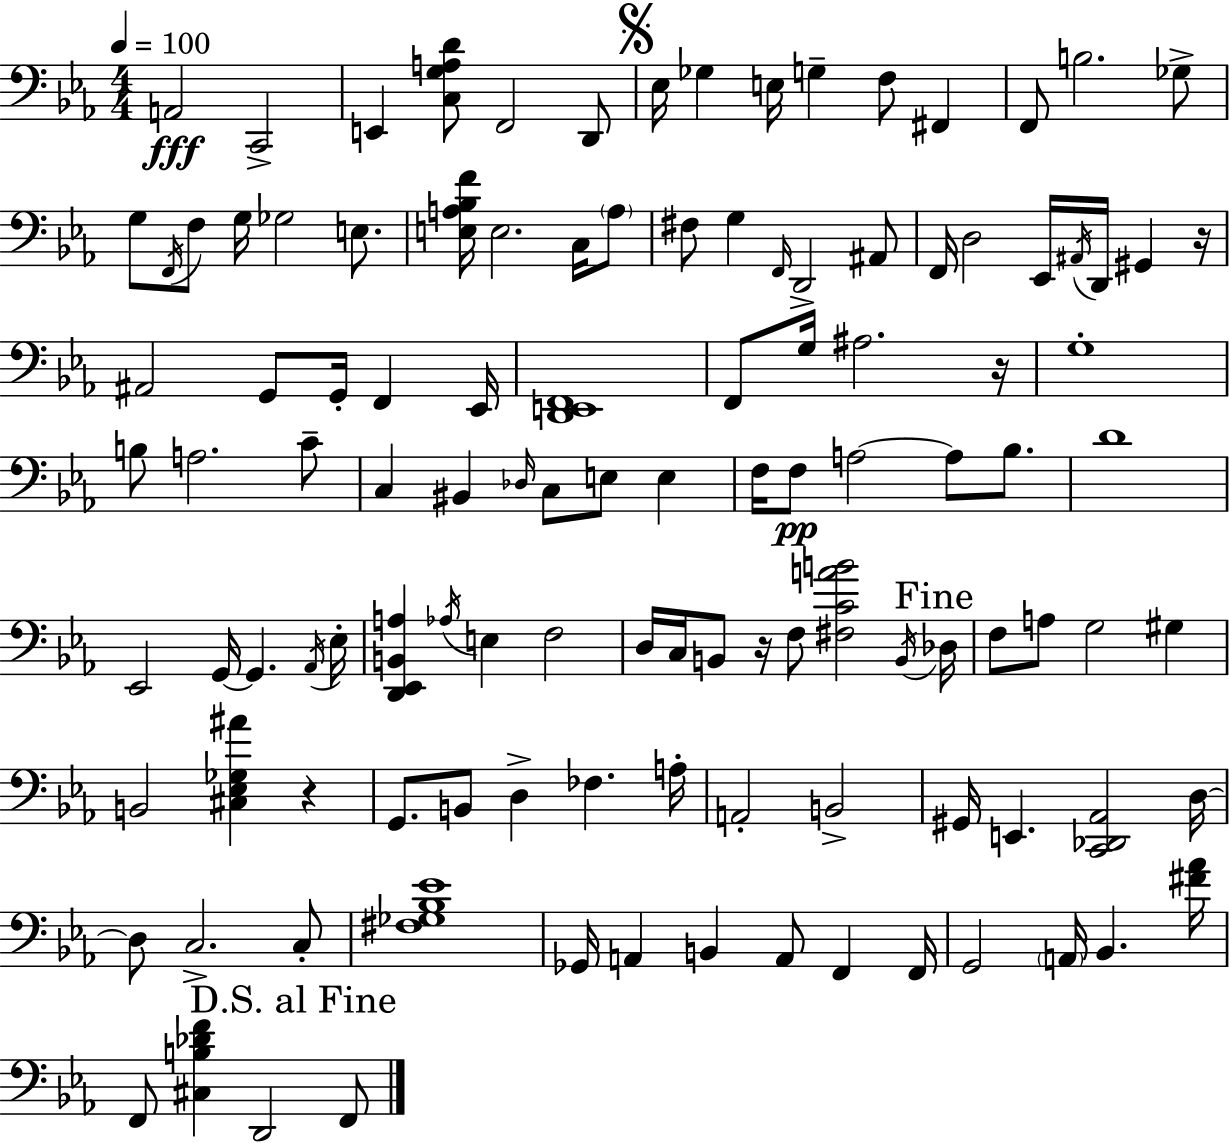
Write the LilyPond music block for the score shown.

{
  \clef bass
  \numericTimeSignature
  \time 4/4
  \key ees \major
  \tempo 4 = 100
  a,2\fff c,2-> | e,4 <c g a d'>8 f,2 d,8 | \mark \markup { \musicglyph "scripts.segno" } ees16 ges4 e16 g4-- f8 fis,4 | f,8 b2. ges8-> | \break g8 \acciaccatura { f,16 } f8 g16 ges2 e8. | <e a bes f'>16 e2. c16 \parenthesize a8 | fis8 g4 \grace { f,16 } d,2-> ais,8 | f,16 d2 ees,16 \acciaccatura { ais,16 } d,16 gis,4 r16 | \break ais,2 g,8 g,16-. f,4 ees,16 | <d, e, f,>1 | f,8 g16 ais2. r16 | g1-. | \break b8 a2. c'8-- | c4 bis,4 \grace { des16 } c8 e8 e4 | f16 f8\pp a2~ a8 bes8. | d'1 | \break ees,2 g,16~ g,4. \acciaccatura { aes,16 } ees16-. | <d, ees, b, a>4 \acciaccatura { aes16 } e4 f2 | d16 c16 b,8 r16 f8 <fis c' a' b'>2 \acciaccatura { b,16 } des16 | \once \override Score.RehearsalMark.break-visibility = #begin-of-line-invisible \once \override Score.RehearsalMark.self-alignment-X = #RIGHT \mark "Fine" f8 a8 g2 gis4 | \break b,2 <cis ees ges ais'>4 r4 | g,8. b,8 d4-> fes4. a16-. | a,2-. b,2-> | gis,16 e,4. <c, des, aes,>2 d16~ | \break d8 c2.-> c8-. | <fis ges bes ees'>1 | ges,16 a,4 b,4 a,8 f,4 f,16 | g,2 \parenthesize a,16 bes,4. <fis' aes'>16 | \break f,8 <cis b des' f'>4 d,2 f,8 | \once \override Score.RehearsalMark.break-visibility = #begin-of-line-invisible \once \override Score.RehearsalMark.self-alignment-X = #RIGHT \mark "D.S. al Fine" \bar "|."
}